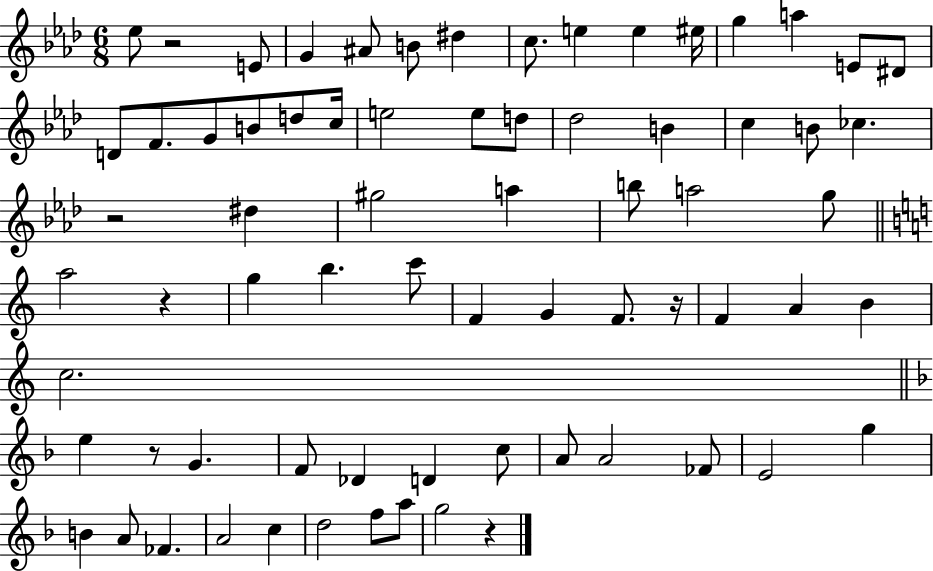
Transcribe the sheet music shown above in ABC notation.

X:1
T:
M:6/8
L:1/8
K:Ab
e z4 =E | G2 ^A =B ^d2 | c3/2 =e2 =e2 ^e/2 | g2 =a2 =E ^D |
=D F3/2 G =B =d c/2 | =e4 =e =d | d4 =B2 | c2 =B _c3 |
z4 ^d2 | ^g4 =a2 | =b =a4 g ||
K:Am
a4 z2 | g2 b3 c' | F2 G2 F3/2 z/2 | F2 A2 B2 |
c6 ||
K:F
e2 z G3 | F _D2 =D2 c | A A4 _F | E4 g2 |
=B2 A _F3 | A4 c2 | d4 f a | g4 z2 |]